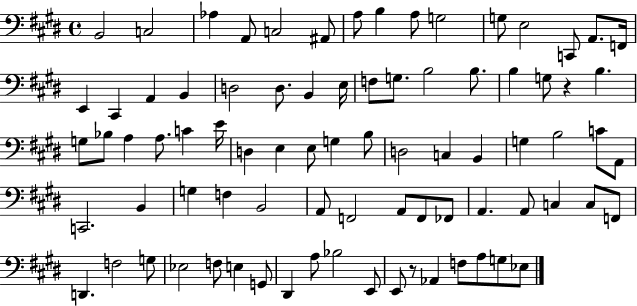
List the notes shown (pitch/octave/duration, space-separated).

B2/h C3/h Ab3/q A2/e C3/h A#2/e A3/e B3/q A3/e G3/h G3/e E3/h C2/e A2/e. F2/s E2/q C#2/q A2/q B2/q D3/h D3/e. B2/q E3/s F3/e G3/e. B3/h B3/e. B3/q G3/e R/q B3/q. G3/e Bb3/e A3/q A3/e. C4/q E4/s D3/q E3/q E3/e G3/q B3/e D3/h C3/q B2/q G3/q B3/h C4/e A2/e C2/h. B2/q G3/q F3/q B2/h A2/e F2/h A2/e F2/e Fb2/e A2/q. A2/e C3/q C3/e F2/e D2/q. F3/h G3/e Eb3/h F3/e E3/q G2/e D#2/q A3/e Bb3/h E2/e E2/e R/e Ab2/q F3/e A3/e G3/e Eb3/e